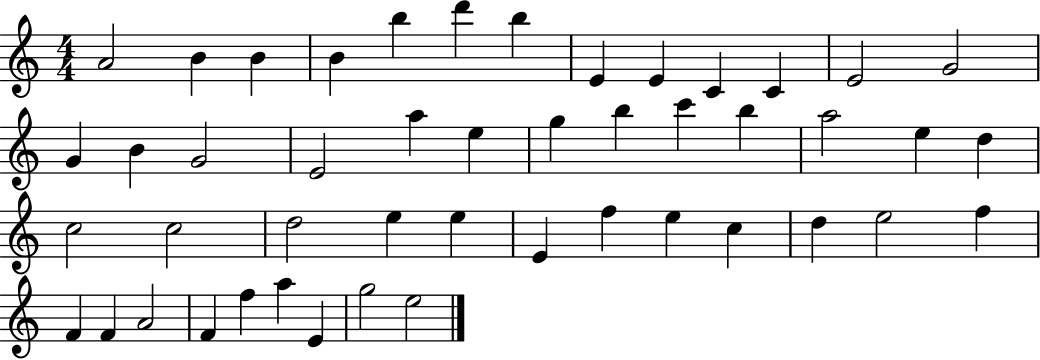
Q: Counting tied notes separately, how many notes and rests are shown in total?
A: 47